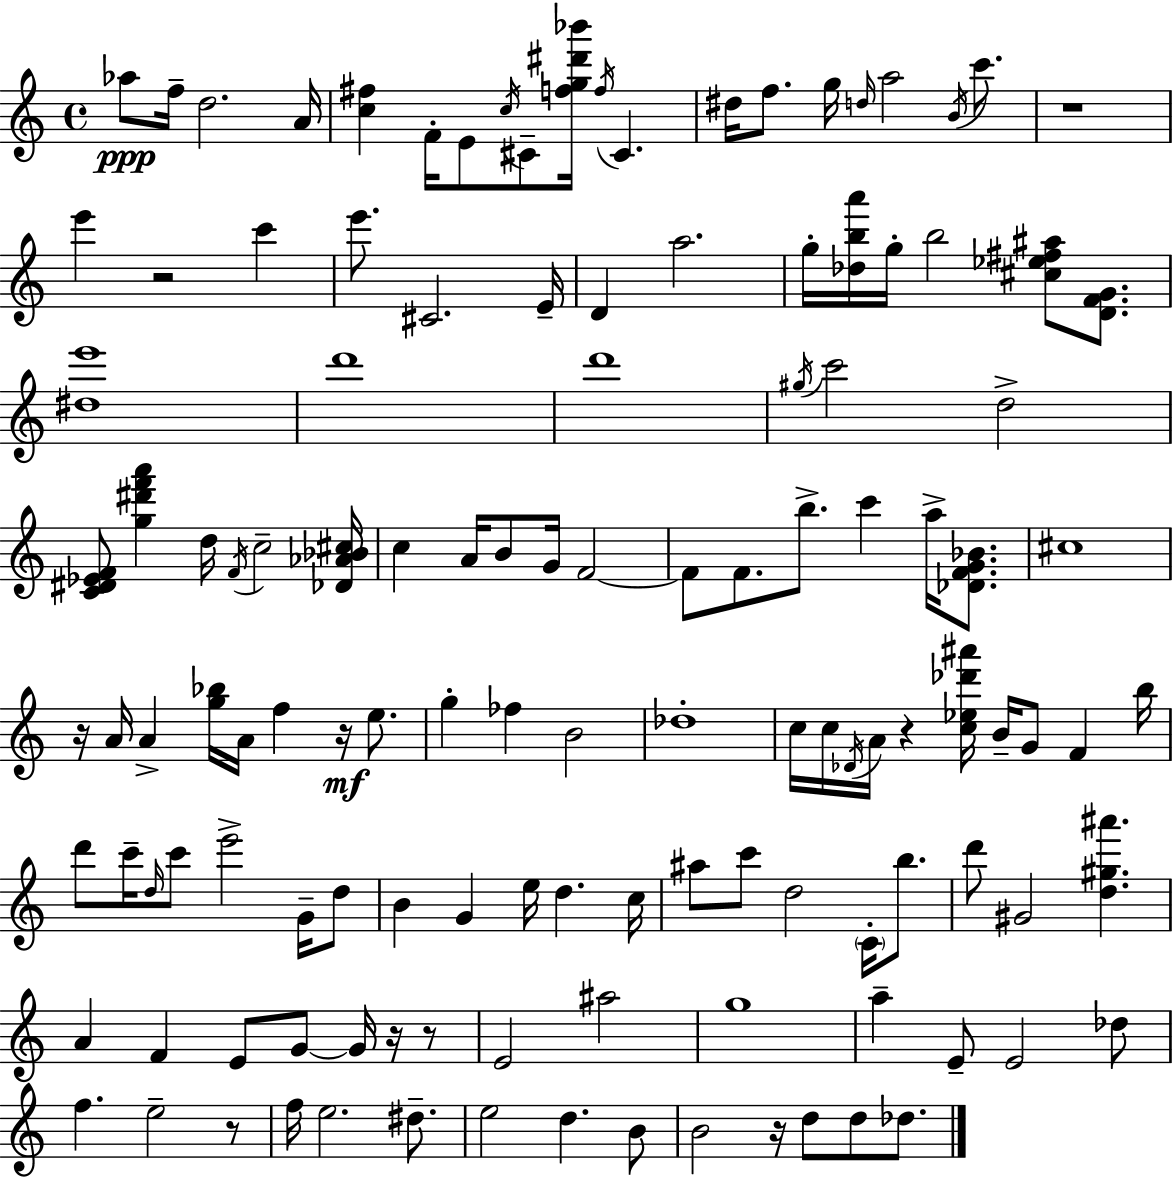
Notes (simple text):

Ab5/e F5/s D5/h. A4/s [C5,F#5]/q F4/s E4/e {C5/s} C#4/e [F5,G5,D#6,Bb6]/s {F5/s} C#4/q. D#5/s F5/e. G5/s {D5/s} A5/h {B4/s} C6/e. R/w E6/q R/h C6/q E6/e. C#4/h. E4/s D4/q A5/h. G5/s [Db5,B5,A6]/s G5/s B5/h [C#5,Eb5,F#5,A#5]/e [D4,F4,G4]/e. [D#5,E6]/w D6/w D6/w {G#5/s} C6/h D5/h [C4,D#4,Eb4,F4]/e [G5,D#6,F6,A6]/q D5/s {F4/s} C5/h [Db4,Ab4,Bb4,C#5]/s C5/q A4/s B4/e G4/s F4/h F4/e F4/e. B5/e. C6/q A5/s [Db4,F4,G4,Bb4]/e. C#5/w R/s A4/s A4/q [G5,Bb5]/s A4/s F5/q R/s E5/e. G5/q Fb5/q B4/h Db5/w C5/s C5/s {Db4/s} A4/s R/q [C5,Eb5,Db6,A#6]/s B4/s G4/e F4/q B5/s D6/e C6/s {D5/s} C6/e E6/h G4/s D5/e B4/q G4/q E5/s D5/q. C5/s A#5/e C6/e D5/h C4/s B5/e. D6/e G#4/h [D5,G#5,A#6]/q. A4/q F4/q E4/e G4/e G4/s R/s R/e E4/h A#5/h G5/w A5/q E4/e E4/h Db5/e F5/q. E5/h R/e F5/s E5/h. D#5/e. E5/h D5/q. B4/e B4/h R/s D5/e D5/e Db5/e.